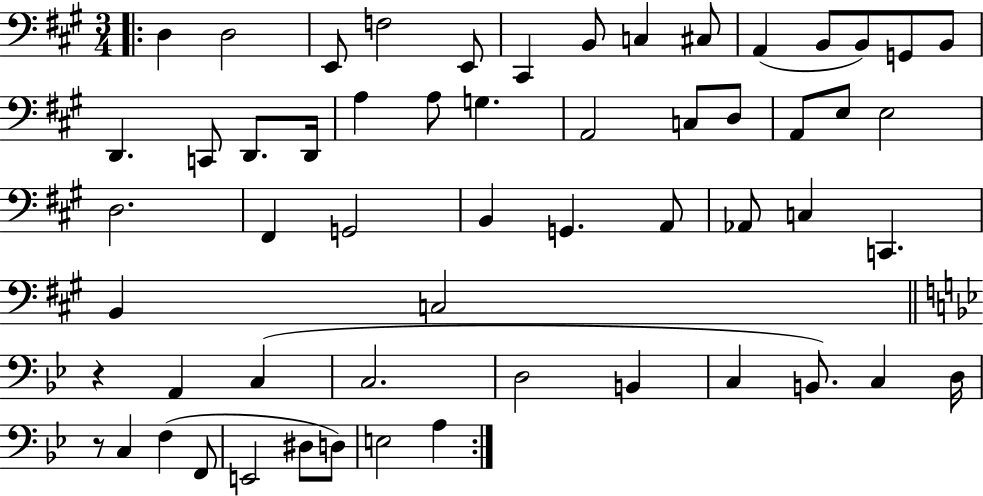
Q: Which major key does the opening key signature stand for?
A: A major